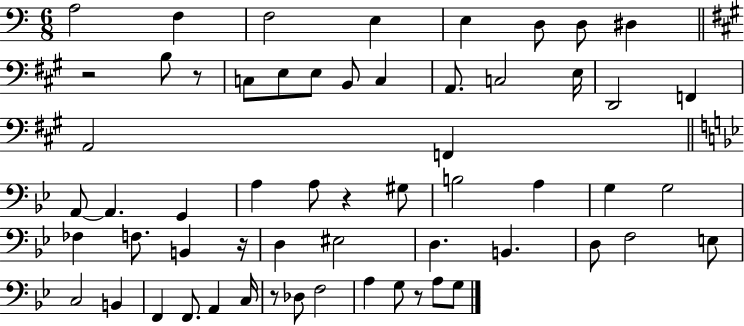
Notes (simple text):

A3/h F3/q F3/h E3/q E3/q D3/e D3/e D#3/q R/h B3/e R/e C3/e E3/e E3/e B2/e C3/q A2/e. C3/h E3/s D2/h F2/q A2/h F2/q A2/e A2/q. G2/q A3/q A3/e R/q G#3/e B3/h A3/q G3/q G3/h Fb3/q F3/e. B2/q R/s D3/q E#3/h D3/q. B2/q. D3/e F3/h E3/e C3/h B2/q F2/q F2/e. A2/q C3/s R/e Db3/e F3/h A3/q G3/e R/e A3/e G3/e